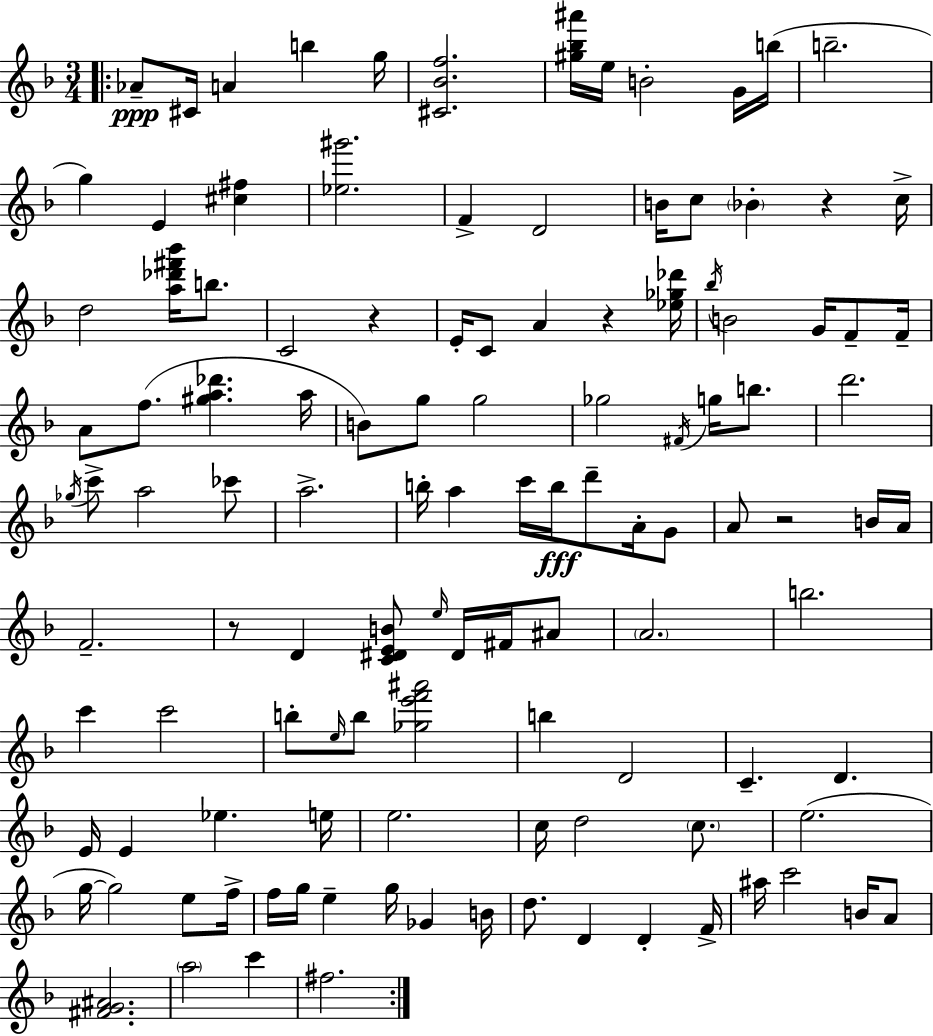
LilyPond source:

{
  \clef treble
  \numericTimeSignature
  \time 3/4
  \key d \minor
  \repeat volta 2 { \bar ".|:" aes'8--\ppp cis'16 a'4 b''4 g''16 | <cis' bes' f''>2. | <gis'' bes'' ais'''>16 e''16 b'2-. g'16 b''16( | b''2.-- | \break g''4) e'4 <cis'' fis''>4 | <ees'' gis'''>2. | f'4-> d'2 | b'16 c''8 \parenthesize bes'4-. r4 c''16-> | \break d''2 <a'' des''' fis''' bes'''>16 b''8. | c'2 r4 | e'16-. c'8 a'4 r4 <ees'' ges'' des'''>16 | \acciaccatura { bes''16 } b'2 g'16 f'8-- f'16-- | \break a'8 f''8.( <gis'' a'' des'''>4. a''16 | b'8) g''8 g''2 | ges''2 \acciaccatura { fis'16 } g''16 b''8. | d'''2. | \break \acciaccatura { ges''16 } c'''8-> a''2 ces'''8 | a''2.-> | b''16-. a''4 c'''16 b''16\fff d'''8-- a'16-. g'8 | a'8 r2 b'16 a'16 | \break f'2.-- | r8 d'4 <c' dis' e' b'>8 \grace { e''16 } dis'16 fis'16 ais'8 | \parenthesize a'2. | b''2. | \break c'''4 c'''2 | b''8-. \grace { e''16 } b''8 <ges'' e''' f''' ais'''>2 | b''4 d'2 | c'4.-- d'4. | \break e'16 e'4 ees''4. e''16 | e''2. | c''16 d''2 \parenthesize c''8. | e''2.( | \break g''16~ g''2) e''8 f''16-> | f''16 g''16 e''4-- g''16 ges'4 b'16 | d''8. d'4 d'4-. f'16-> | ais''16 c'''2 b'16 a'8 | \break <fis' g' ais'>2. | \parenthesize a''2 c'''4 | fis''2. | }
}